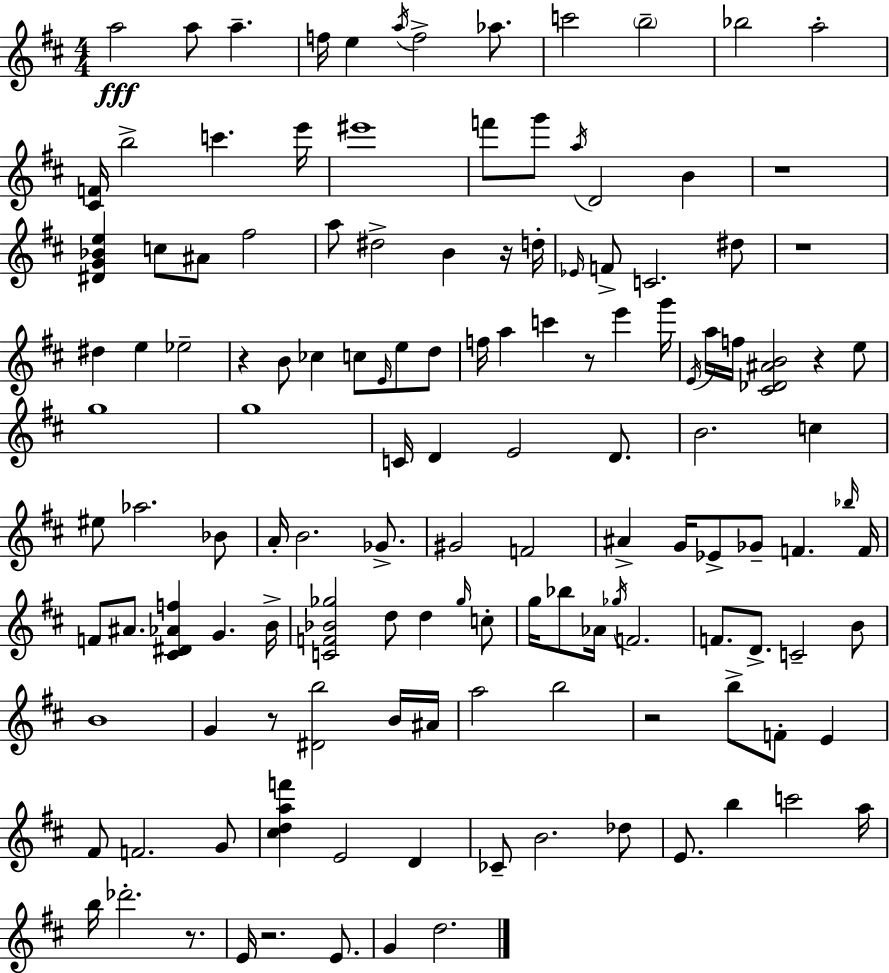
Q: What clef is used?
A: treble